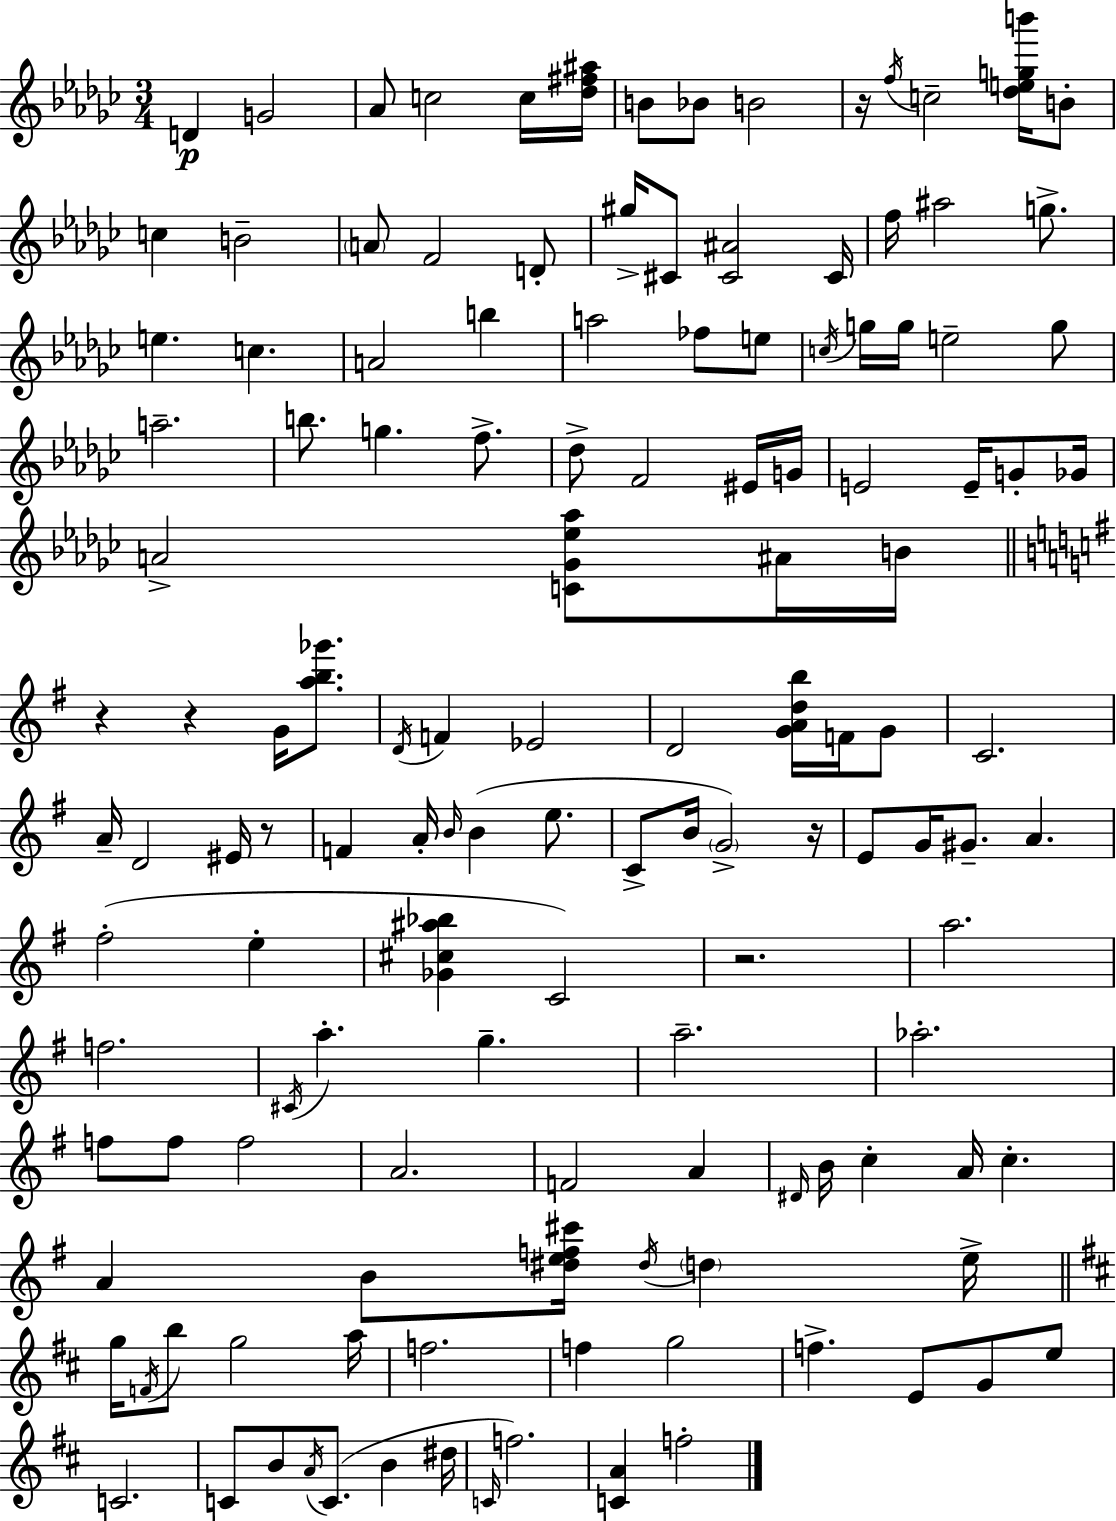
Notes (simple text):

D4/q G4/h Ab4/e C5/h C5/s [Db5,F#5,A#5]/s B4/e Bb4/e B4/h R/s {F5/s} C5/h [Db5,E5,G5,B6]/s B4/e C5/q B4/h A4/e F4/h D4/e G#5/s C#4/e [C#4,A#4]/h C#4/s F5/s A#5/h G5/e. E5/q. C5/q. A4/h B5/q A5/h Fb5/e E5/e {C5/s} G5/s G5/s E5/h G5/e A5/h. B5/e. G5/q. F5/e. Db5/e F4/h E#4/s G4/s E4/h E4/s G4/e Gb4/s A4/h [C4,Gb4,Eb5,Ab5]/e A#4/s B4/s R/q R/q G4/s [A5,B5,Gb6]/e. {D4/s} F4/q Eb4/h D4/h [G4,A4,D5,B5]/s F4/s G4/e C4/h. A4/s D4/h E#4/s R/e F4/q A4/s {B4/s} B4/q E5/e. C4/e B4/s G4/h R/s E4/e G4/s G#4/e. A4/q. F#5/h E5/q [Gb4,C#5,A#5,Bb5]/q C4/h R/h. A5/h. F5/h. {C#4/s} A5/q. G5/q. A5/h. Ab5/h. F5/e F5/e F5/h A4/h. F4/h A4/q {D#4/s} B4/s C5/q A4/s C5/q. A4/q B4/e [D#5,E5,F5,C#6]/s {D#5/s} D5/q E5/s G5/s {F4/s} B5/e G5/h A5/s F5/h. F5/q G5/h F5/q. E4/e G4/e E5/e C4/h. C4/e B4/e {A4/s} C4/e. B4/q D#5/s {C4/s} F5/h. [C4,A4]/q F5/h